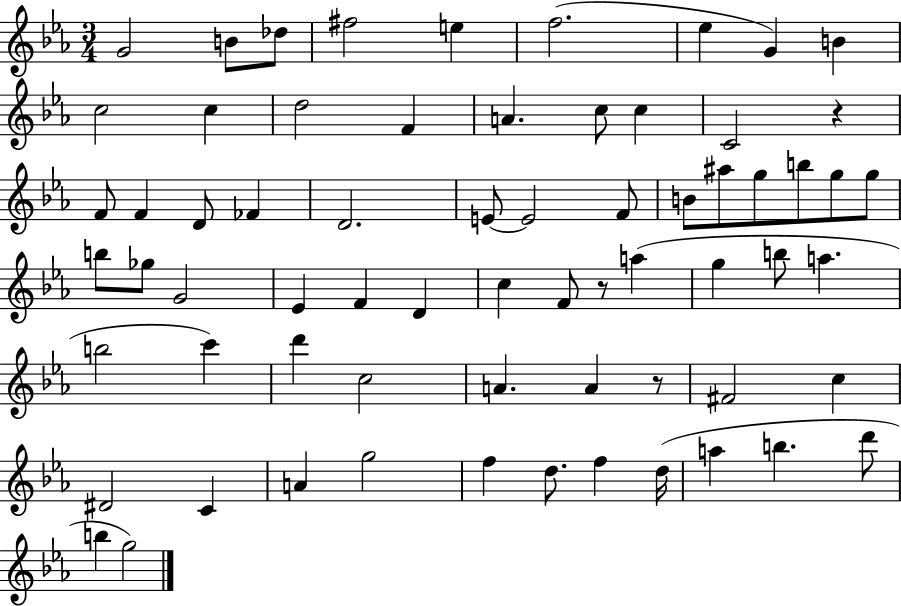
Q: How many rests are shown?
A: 3